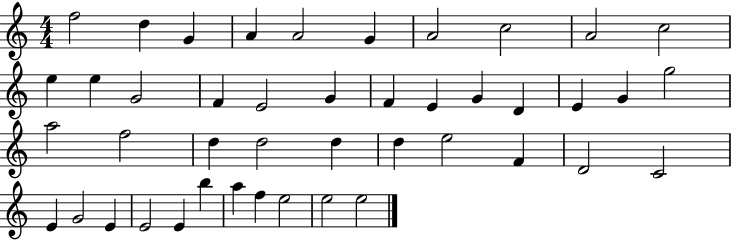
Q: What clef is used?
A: treble